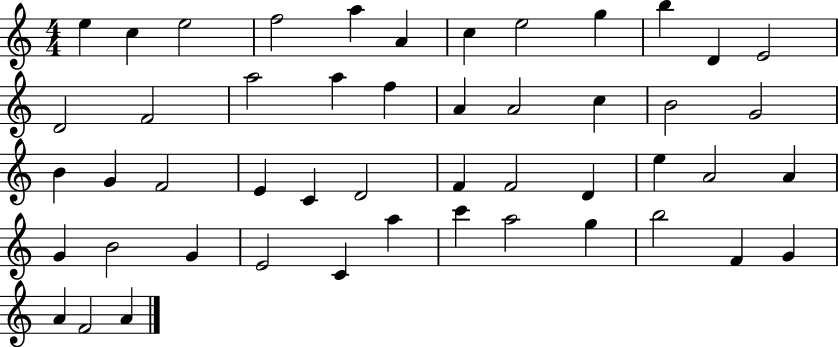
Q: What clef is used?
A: treble